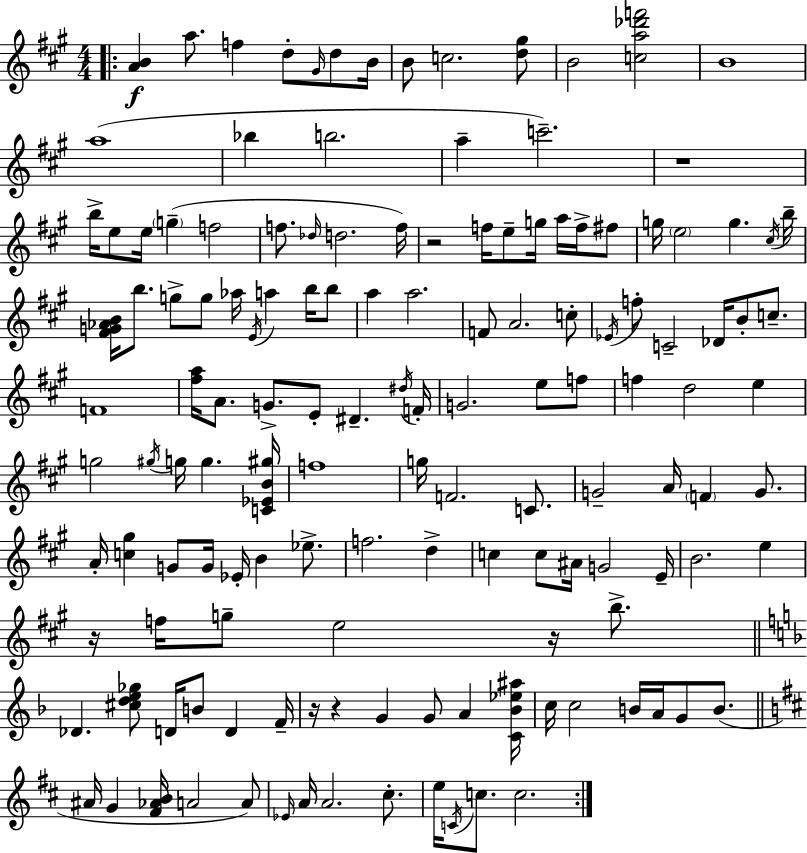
{
  \clef treble
  \numericTimeSignature
  \time 4/4
  \key a \major
  \repeat volta 2 { \bar ".|:" <a' b'>4\f a''8. f''4 d''8-. \grace { gis'16 } d''8 b'16 | b'8 c''2. <d'' gis''>8 | b'2 <c'' a'' des''' f'''>2 | b'1 | \break a''1( | bes''4 b''2. | a''4-- c'''2.--) | r1 | \break b''16-> e''8 e''16 \parenthesize g''4--( f''2 | f''8. \grace { des''16 } d''2. f''16) | r2 f''16 e''8-- g''16 a''16 f''16-> fis''8 | g''16 \parenthesize e''2 g''4. \acciaccatura { cis''16 } b''16-- | \break <fis' g' aes' b'>16 b''8. g''8-> g''8 aes''16 \acciaccatura { e'16 } a''4 b''16 b''8 | a''4 a''2. | f'8 a'2. c''8-. | \acciaccatura { ees'16 } f''8-. c'2-- des'16 b'8-. c''8.-- | \break f'1 | <fis'' a''>16 a'8. g'8.-> e'8-. dis'4.-- \acciaccatura { dis''16 } f'16-. | g'2. e''8 f''8 | f''4 d''2 e''4 | \break g''2 \acciaccatura { gis''16 } g''16 g''4. <c' ees' b' gis''>16 | f''1 | g''16 f'2. c'8. | g'2-- a'16 \parenthesize f'4 g'8. | \break a'16-. <c'' gis''>4 g'8 g'16 ees'16-. b'4 ees''8.-> | f''2. d''4-> | c''4 c''8 ais'16 g'2 e'16-- | b'2. e''4 | \break r16 f''16 g''8-- e''2 r16 b''8.-> | \bar "||" \break \key f \major des'4. <cis'' d'' e'' ges''>8 d'16 b'8 d'4 f'16-- | r16 r4 g'4 g'8 a'4 <c' bes' ees'' ais''>16 | c''16 c''2 b'16 a'16 g'8 b'8.( | \bar "||" \break \key b \minor ais'16 g'4 <fis' aes' b'>16 a'2 a'8) | \grace { ees'16 } a'16 a'2. cis''8.-. | e''16 \acciaccatura { c'16 } c''8. c''2. | }
}